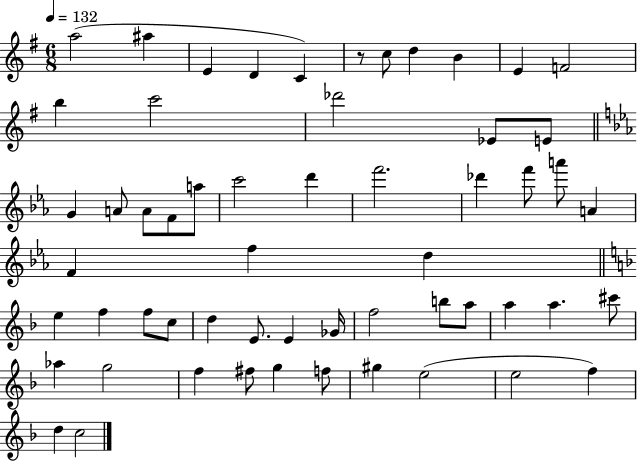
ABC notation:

X:1
T:
M:6/8
L:1/8
Q:1/4=132
K:G
(a4 ^a2 | E2 D2 C2) | z c d2 B2 | E2 =F4 |
b2 c'4 | _d'4 _E =E ||
K:Cm
G2 =A =A F =a | c'4 d'2 | f'6 | _d'2 f' =a' =A2 |
F2 f2 d2 ||
K:F
e2 f2 f c | d2 E3/2 E2 _G/2 | f4 =b a | a2 a3 ^c' |
_a2 g4 | f2 ^f g2 =f | ^g2 (e4 | e4 f2) |
d2 c4 |]